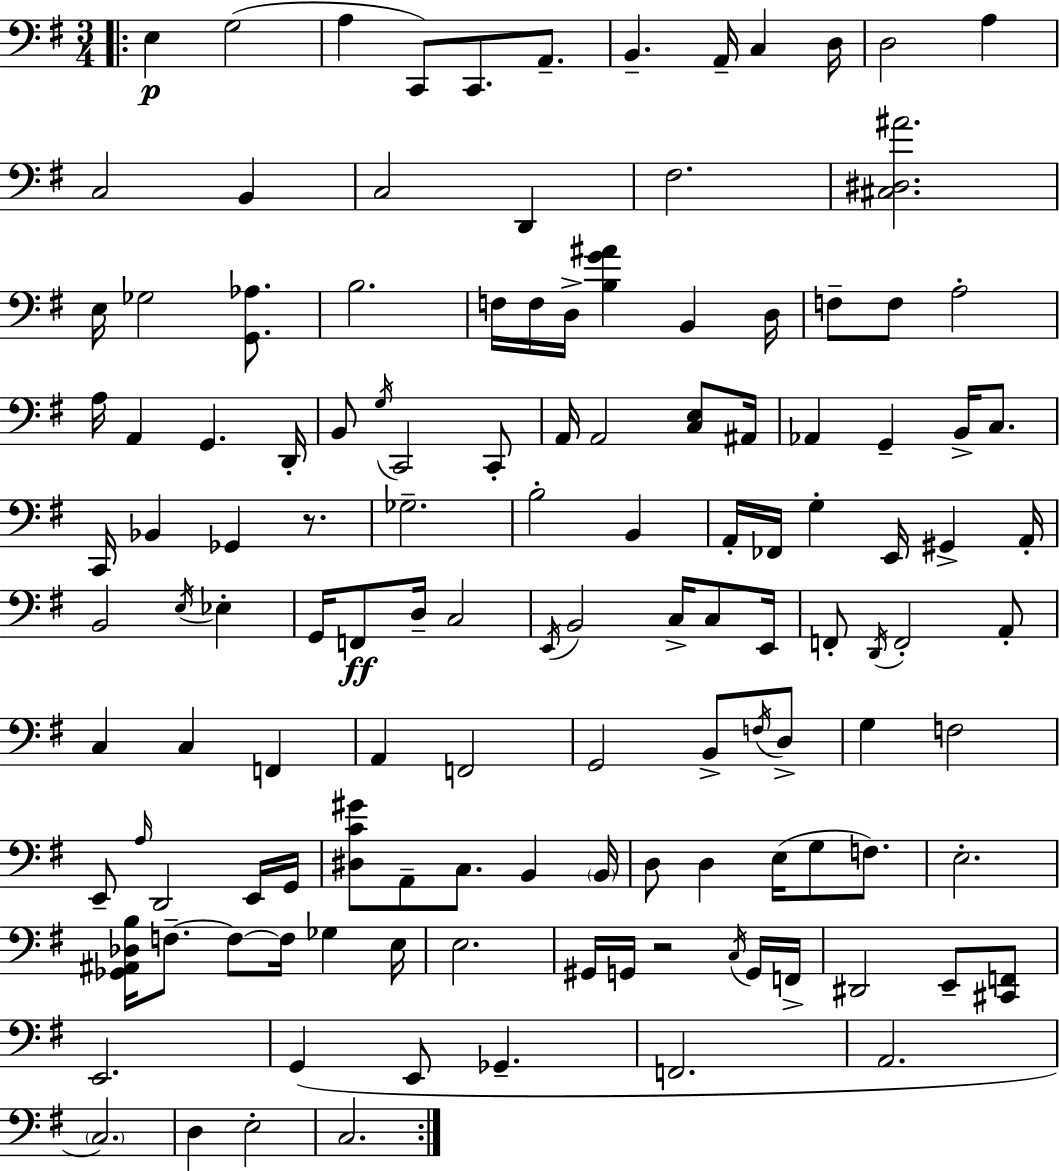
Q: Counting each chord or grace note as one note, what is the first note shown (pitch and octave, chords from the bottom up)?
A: E3